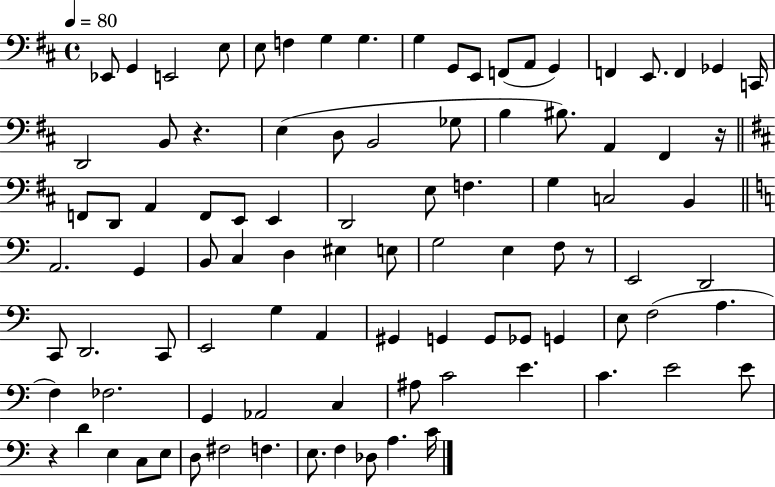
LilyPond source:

{
  \clef bass
  \time 4/4
  \defaultTimeSignature
  \key d \major
  \tempo 4 = 80
  ees,8 g,4 e,2 e8 | e8 f4 g4 g4. | g4 g,8 e,8 f,8( a,8 g,4) | f,4 e,8. f,4 ges,4 c,16 | \break d,2 b,8 r4. | e4( d8 b,2 ges8 | b4 bis8.) a,4 fis,4 r16 | \bar "||" \break \key d \major f,8 d,8 a,4 f,8 e,8 e,4 | d,2 e8 f4. | g4 c2 b,4 | \bar "||" \break \key a \minor a,2. g,4 | b,8 c4 d4 eis4 e8 | g2 e4 f8 r8 | e,2 d,2 | \break c,8 d,2. c,8 | e,2 g4 a,4 | gis,4 g,4 g,8 ges,8 g,4 | e8 f2( a4. | \break f4) fes2. | g,4 aes,2 c4 | ais8 c'2 e'4. | c'4. e'2 e'8 | \break r4 d'4 e4 c8 e8 | d8 fis2 f4. | e8. f4 des8 a4. c'16 | \bar "|."
}